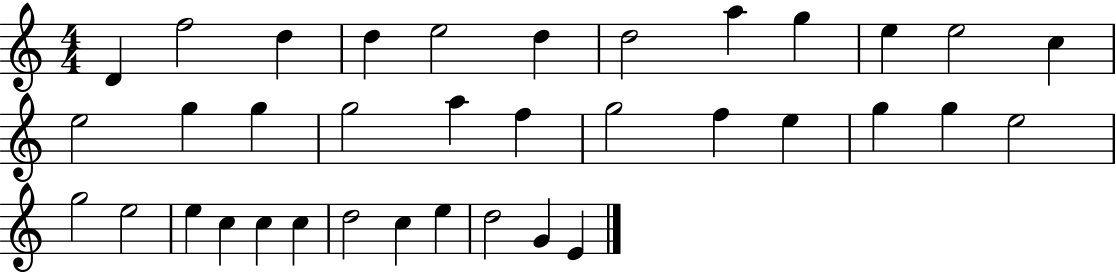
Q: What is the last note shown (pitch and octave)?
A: E4